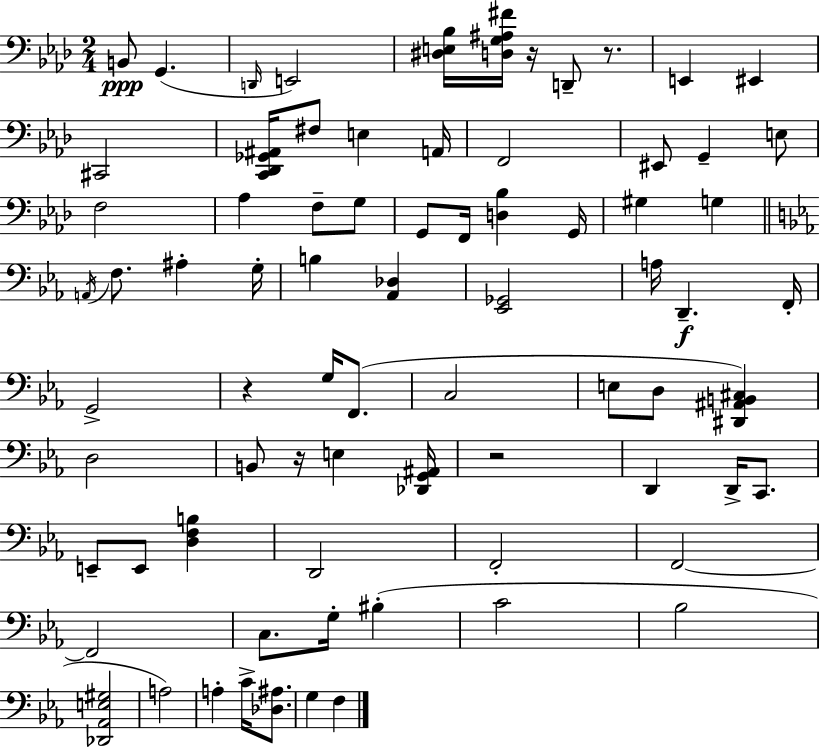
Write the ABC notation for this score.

X:1
T:
M:2/4
L:1/8
K:Ab clef=bass
!ppp!=B,, (G,,3 | {=D,,/2} =E,,4) | [^D,=E,B,]/2 [=D,G,^A,^F]/2 z/2 !tenuto!=D,, z3/2 | =E,,2 ^E,,2 |
^C,,4 | [C,,D,,_G,,^A,,]/2 ^F, =E,2 =A,,/2 | F,,4 | ^E,, !tenuto!G,,2 =E, |
F,4 | A,2 !tenuto!F, G, | G,, F,,/2 [=D,B,]2 G,,/2 | ^G,2 =G,2 ||
K:Eb clef=bass
{/=A,,/2} F,3/2 .^A,2 .G,/2 | =B,2 [A,,_D,]2 | [E,,_G,,]4 | =A,/2 !f!!tenuto!D,,3 .F,,/2 |
!accent!G,,4 | z2 G,/2 (F,,3/2 | C,4 | =E, D, [^D,,^A,,=B,,^C,]2) |
D,4 | =B,, z/2 =E,2 [_D,,G,,^A,,]/2 | z4 | D,,2 !accent!D,,/2 C,,3/2 |
!tenuto!=E,, =E,, [D,F,=B,]2 | D,,4 | .F,,4 | F,,4- |
F,,4 | C,3/2 .G,/2 (.^B,2 | C4 | B,4 |
[_D,,A,,=E,^G,]4 | =A,4) | .=A,2 !accent!C/2 [_D,^A,]3/2 | G,2 F,2 |]